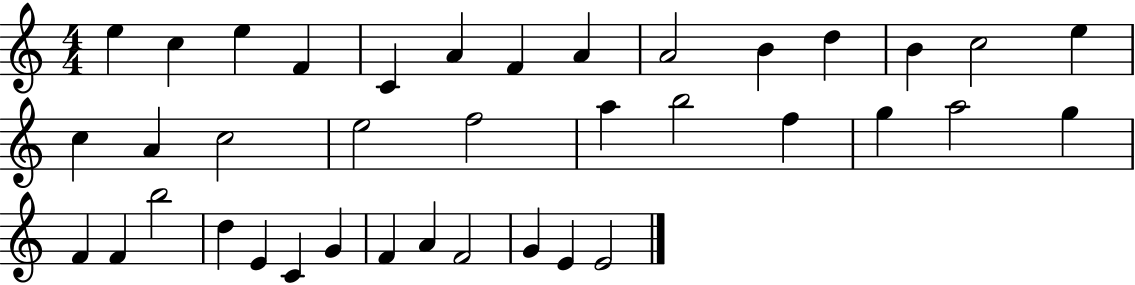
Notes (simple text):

E5/q C5/q E5/q F4/q C4/q A4/q F4/q A4/q A4/h B4/q D5/q B4/q C5/h E5/q C5/q A4/q C5/h E5/h F5/h A5/q B5/h F5/q G5/q A5/h G5/q F4/q F4/q B5/h D5/q E4/q C4/q G4/q F4/q A4/q F4/h G4/q E4/q E4/h